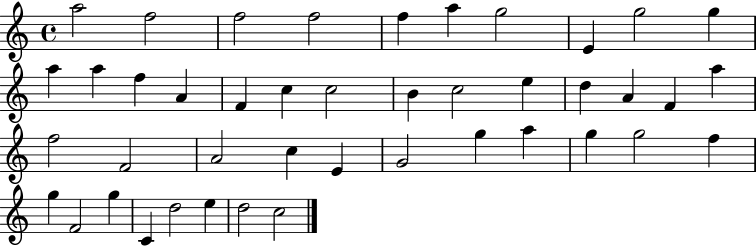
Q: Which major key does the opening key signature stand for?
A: C major